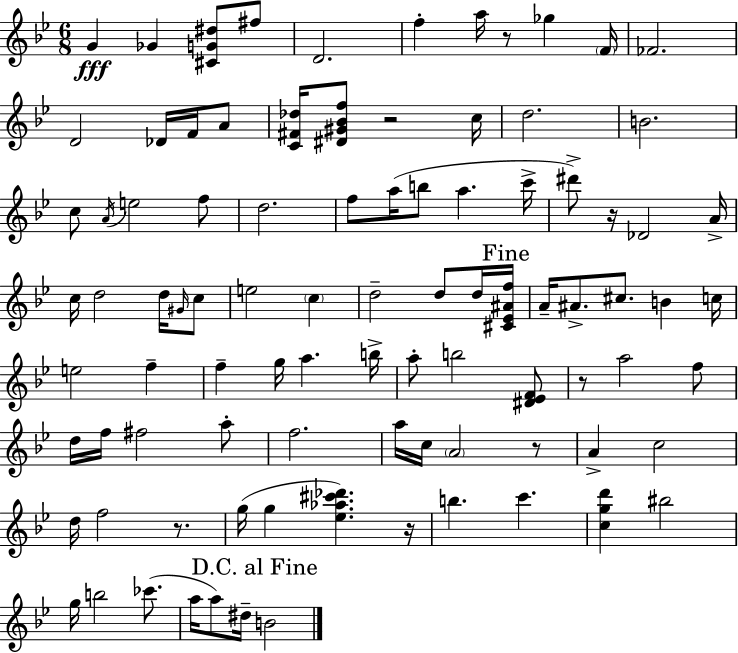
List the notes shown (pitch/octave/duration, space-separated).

G4/q Gb4/q [C#4,G4,D#5]/e F#5/e D4/h. F5/q A5/s R/e Gb5/q F4/s Fb4/h. D4/h Db4/s F4/s A4/e [C4,F#4,Db5]/s [D#4,G#4,Bb4,F5]/e R/h C5/s D5/h. B4/h. C5/e {A4/s} E5/h F5/e D5/h. F5/e A5/s B5/e A5/q. C6/s D#6/e R/s Db4/h A4/s C5/s D5/h D5/s {G#4/s} C5/e E5/h C5/q D5/h D5/e D5/s [C#4,Eb4,A#4,F5]/s A4/s A#4/e. C#5/e. B4/q C5/s E5/h F5/q F5/q G5/s A5/q. B5/s A5/e B5/h [D#4,Eb4,F4]/e R/e A5/h F5/e D5/s F5/s F#5/h A5/e F5/h. A5/s C5/s A4/h R/e A4/q C5/h D5/s F5/h R/e. G5/s G5/q [Eb5,Ab5,C#6,Db6]/q. R/s B5/q. C6/q. [C5,G5,D6]/q B#5/h G5/s B5/h Cb6/e. A5/s A5/e D#5/s B4/h